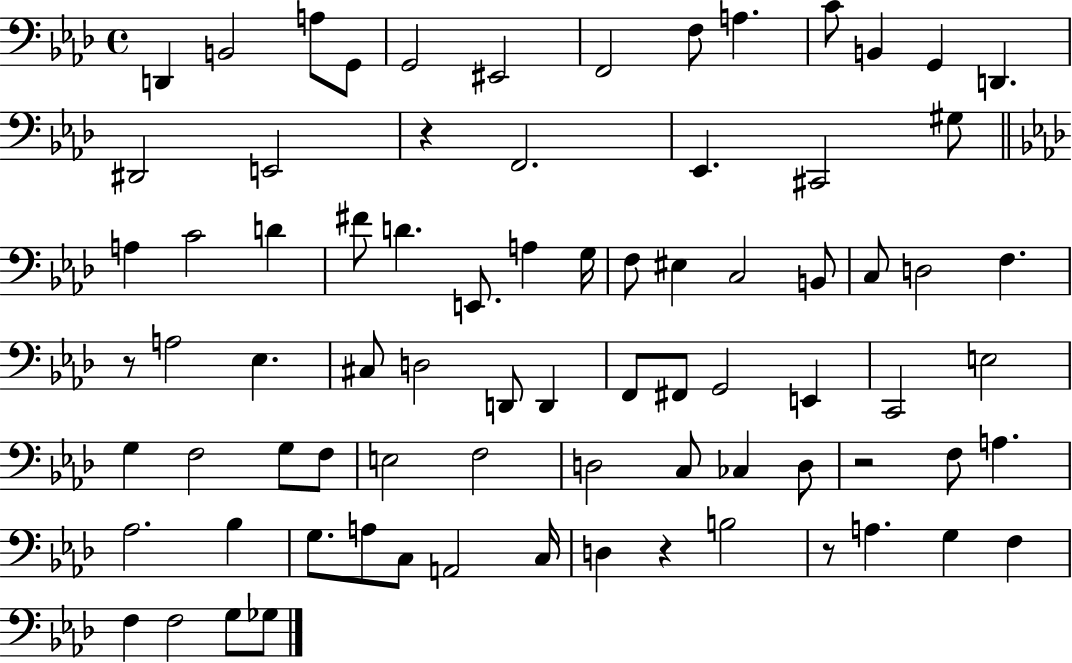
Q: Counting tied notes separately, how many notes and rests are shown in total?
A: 79